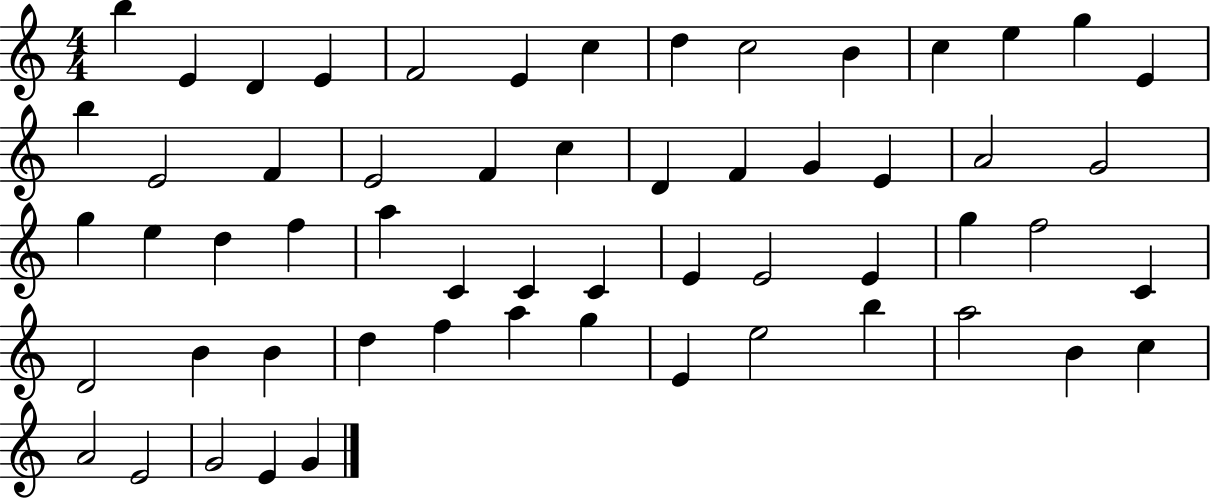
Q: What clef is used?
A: treble